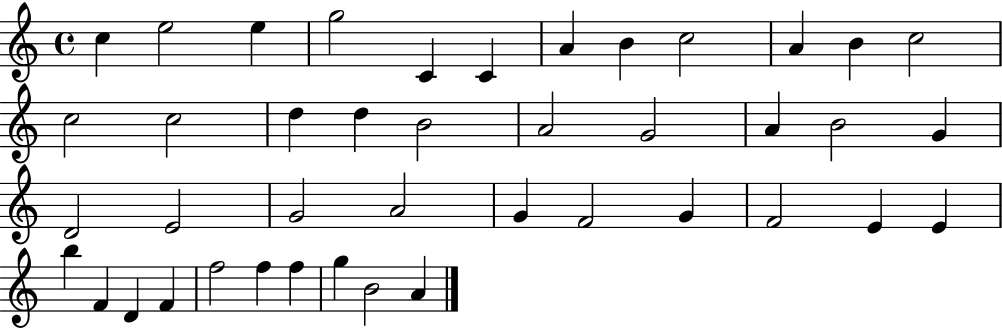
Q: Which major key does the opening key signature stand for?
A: C major